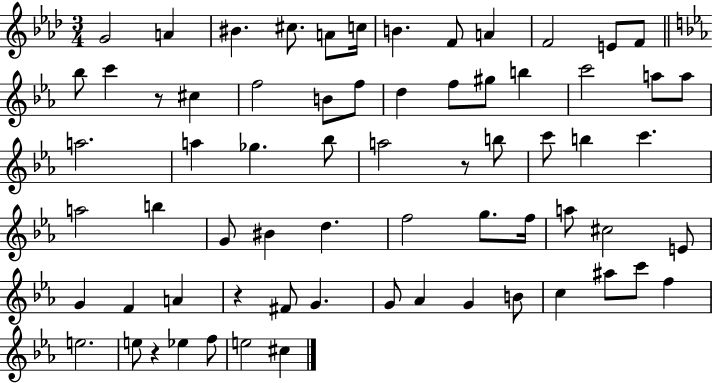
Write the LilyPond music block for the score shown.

{
  \clef treble
  \numericTimeSignature
  \time 3/4
  \key aes \major
  g'2 a'4 | bis'4. cis''8. a'8 c''16 | b'4. f'8 a'4 | f'2 e'8 f'8 | \break \bar "||" \break \key ees \major bes''8 c'''4 r8 cis''4 | f''2 b'8 f''8 | d''4 f''8 gis''8 b''4 | c'''2 a''8 a''8 | \break a''2. | a''4 ges''4. bes''8 | a''2 r8 b''8 | c'''8 b''4 c'''4. | \break a''2 b''4 | g'8 bis'4 d''4. | f''2 g''8. f''16 | a''8 cis''2 e'8 | \break g'4 f'4 a'4 | r4 fis'8 g'4. | g'8 aes'4 g'4 b'8 | c''4 ais''8 c'''8 f''4 | \break e''2. | e''8 r4 ees''4 f''8 | e''2 cis''4 | \bar "|."
}